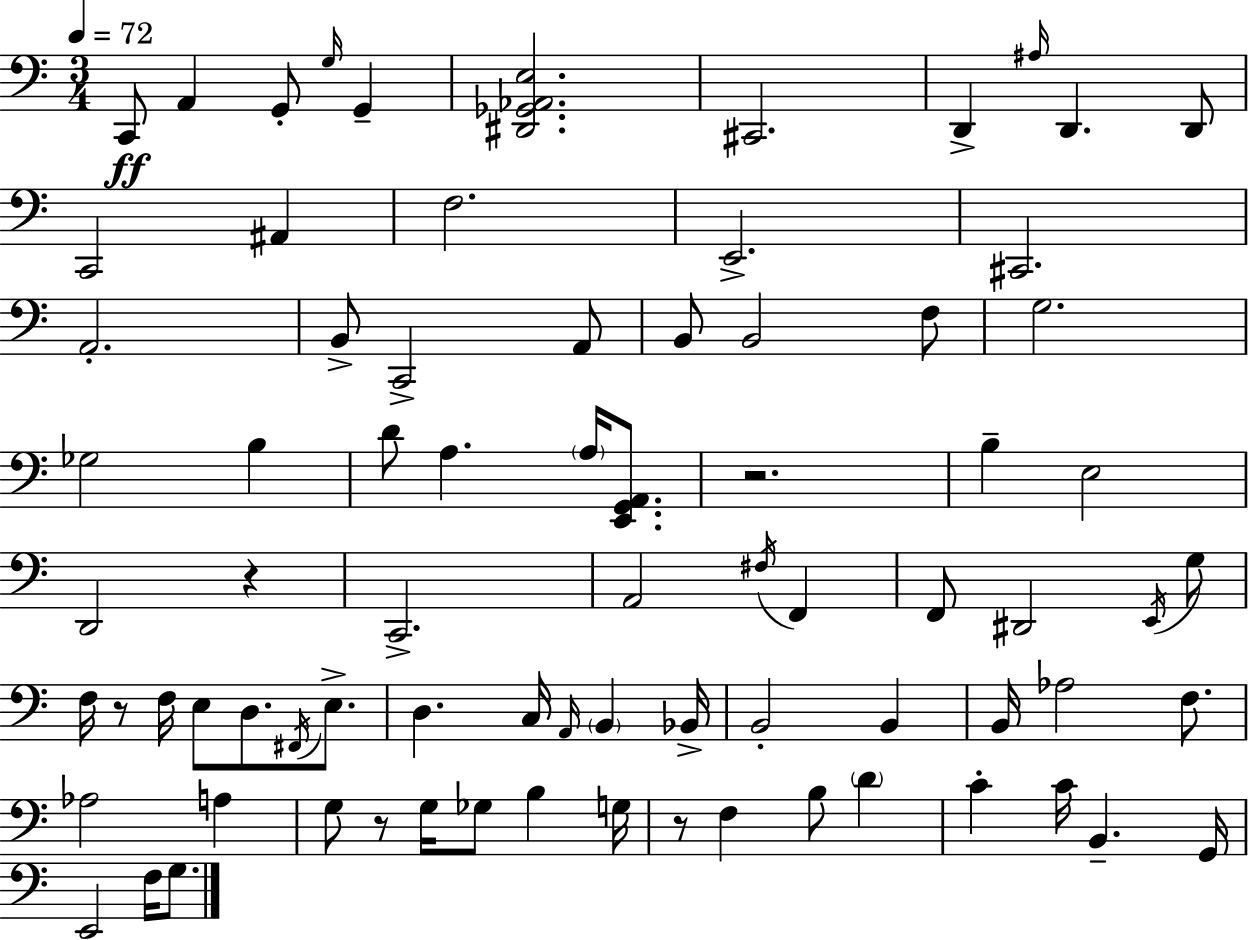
{
  \clef bass
  \numericTimeSignature
  \time 3/4
  \key a \minor
  \tempo 4 = 72
  c,8\ff a,4 g,8-. \grace { g16 } g,4-- | <dis, ges, aes, e>2. | cis,2. | d,4-> \grace { ais16 } d,4. d,8 | \break c,2 ais,4 | f2. | e,2.-> | cis,2. | \break a,2.-. | b,8-> c,2-> a,8 | b,8 b,2 f8 | g2. | \break ges2 b4 | d'8 a4. \parenthesize a16 <e, g, a,>8. | r2. | b4-- e2 | \break d,2 r4 | c,2.-> | a,2 \acciaccatura { fis16 } f,4 | f,8 dis,2 \acciaccatura { e,16 } g8 | \break f16 r8 f16 e8 d8. \acciaccatura { fis,16 } e8.-> | d4. c16 \grace { a,16 } \parenthesize b,4 bes,16-> | b,2-. b,4 | b,16 aes2 f8. | \break aes2 a4 | g8 r8 g16 ges8 b4 g16 | r8 f4 b8 \parenthesize d'4 | c'4-. c'16 b,4.-- g,16 | \break e,2 f16 g8. | \bar "|."
}